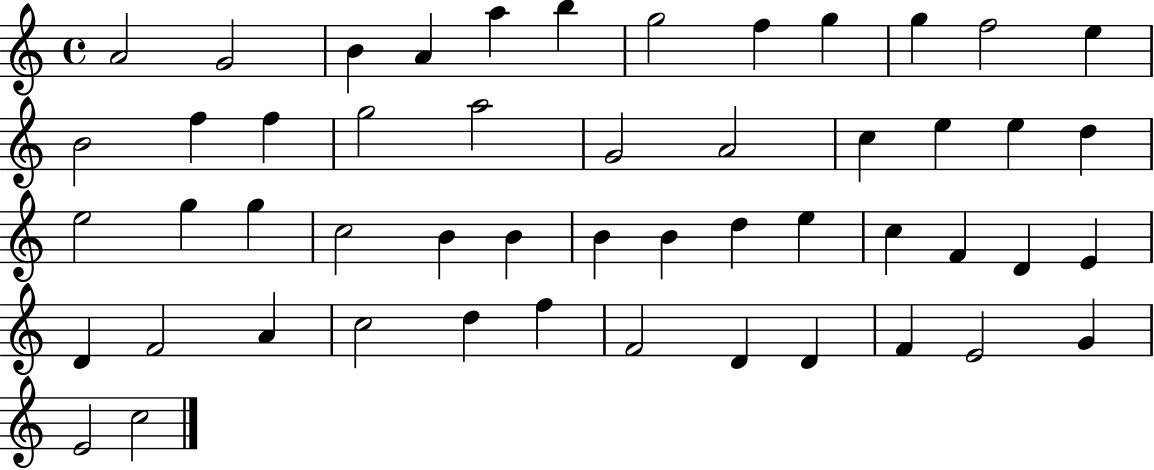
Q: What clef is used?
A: treble